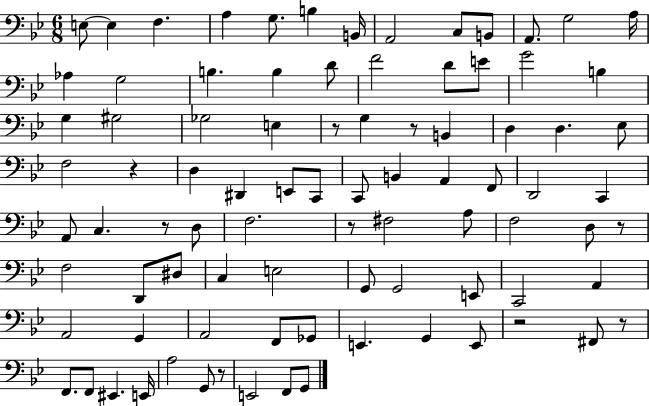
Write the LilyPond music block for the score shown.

{
  \clef bass
  \numericTimeSignature
  \time 6/8
  \key bes \major
  e8~ e4 f4. | a4 g8. b4 b,16 | a,2 c8 b,8 | a,8. g2 a16 | \break aes4 g2 | b4. b4 d'8 | f'2 d'8 e'8 | g'2 b4 | \break g4 gis2 | ges2 e4 | r8 g4 r8 b,4 | d4 d4. ees8 | \break f2 r4 | d4 dis,4 e,8 c,8 | c,8 b,4 a,4 f,8 | d,2 c,4 | \break a,8 c4. r8 d8 | f2. | r8 fis2 a8 | f2 d8 r8 | \break f2 d,8 dis8 | c4 e2 | g,8 g,2 e,8 | c,2 a,4 | \break a,2 g,4 | a,2 f,8 ges,8 | e,4. g,4 e,8 | r2 fis,8 r8 | \break f,8. f,8 eis,4. e,16 | a2 g,8 r8 | e,2 f,8 g,8 | \bar "|."
}